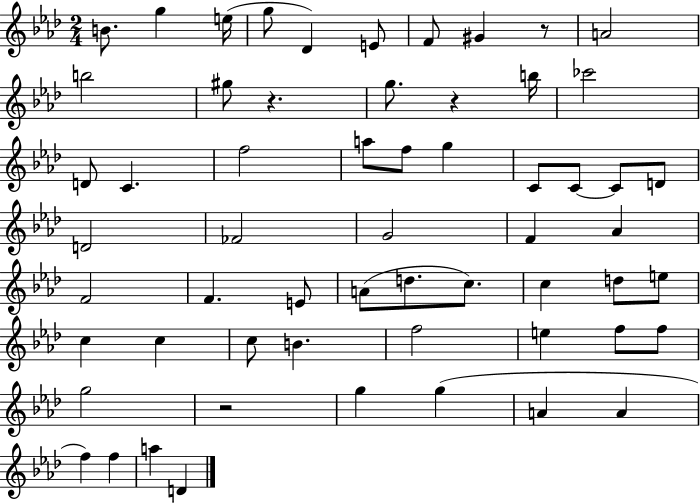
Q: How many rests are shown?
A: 4